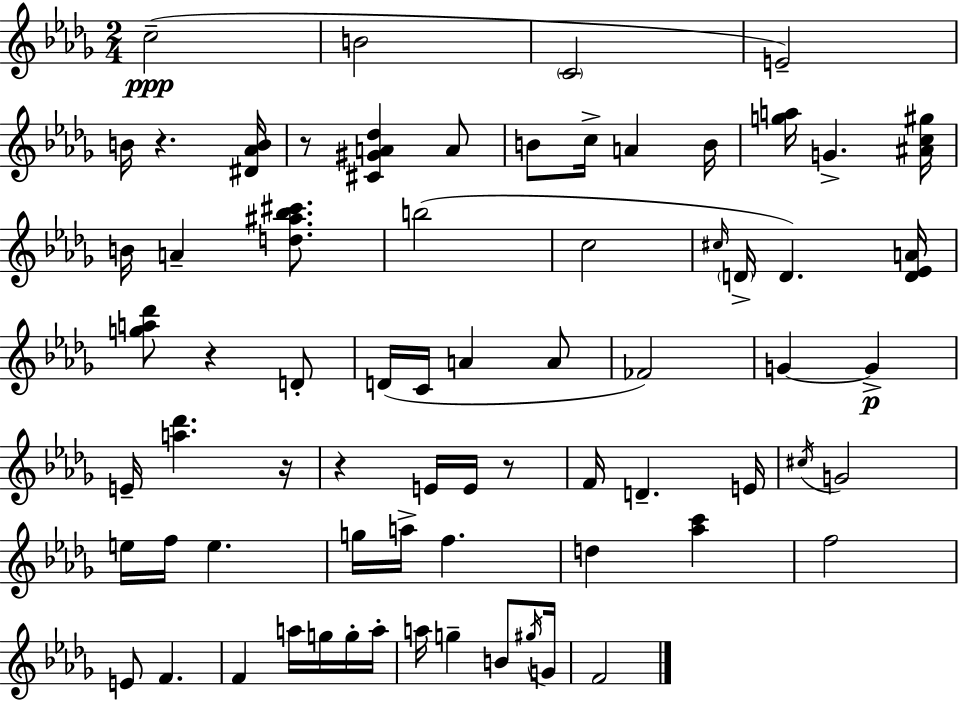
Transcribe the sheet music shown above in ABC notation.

X:1
T:
M:2/4
L:1/8
K:Bbm
(!ppp!!tenuto!c4 | =B4 | C4 | !tenuto!=E4) |
=B/2 z3 [^DA=B]/2 | z [^C^G=Ad]2 =A | =B !accent!c/2 =A2 =B/2 | [=g=a]/2 !accent!=G3 [^Ac^g]/2 |
=B/2 !tenuto!=A2 [=d^a_b^c']3/2 | (=b4 | c4 | {^c/2} !accent!=D/2 =D3) [=DE=A]/2 |
[=g=ad'] z2 .=D | (=D/2 C/2 =A2 =A | _F4) | =G2- !p!!accent!=G2 |
!tenuto!=E/2 [=ad']3 z/2 | z2 =E/2 =E/2 z | F/2 !tenuto!=D3 =E/2 | {/^c/2} =G4 |
=e/2 f/2 =e3 | =g/2 !accent!=a/2 f3 | =d2 [ac']2 | f4 |
=E F3 | F2 =a/2 =g/2 .=g/2 .=a/2 | =a/2 !tenuto!=g2 =B {/^g/2} =G/2 | F4 |]